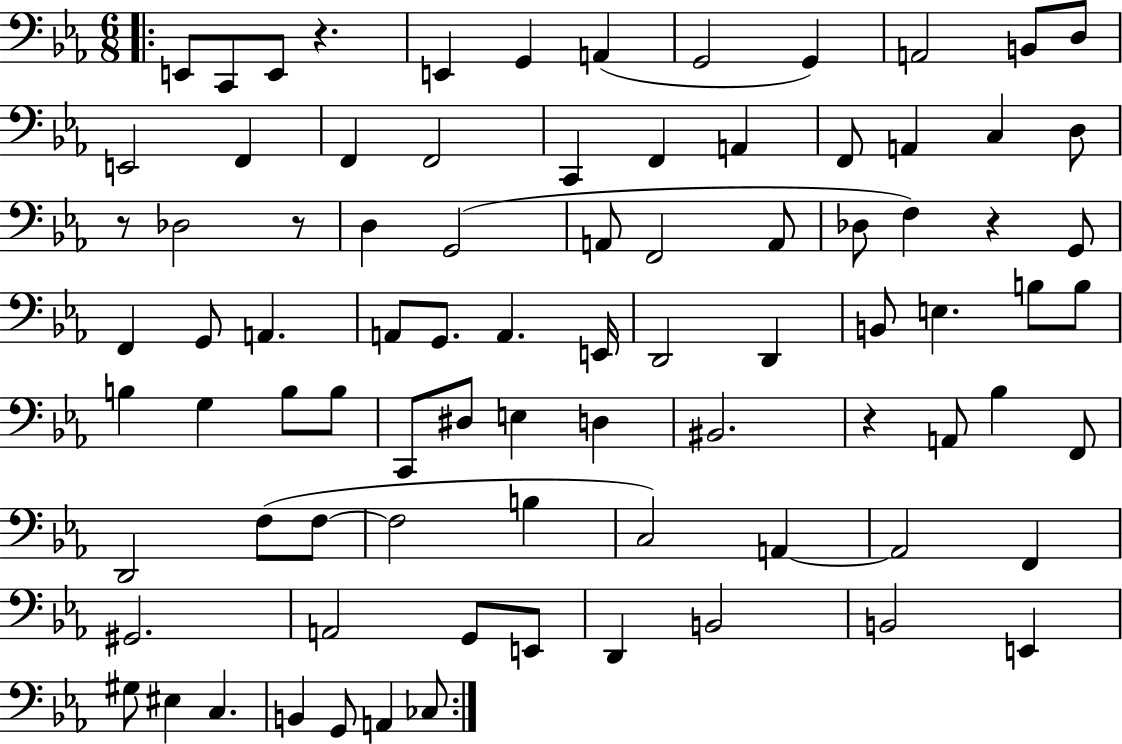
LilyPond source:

{
  \clef bass
  \numericTimeSignature
  \time 6/8
  \key ees \major
  \repeat volta 2 { \bar ".|:" e,8 c,8 e,8 r4. | e,4 g,4 a,4( | g,2 g,4) | a,2 b,8 d8 | \break e,2 f,4 | f,4 f,2 | c,4 f,4 a,4 | f,8 a,4 c4 d8 | \break r8 des2 r8 | d4 g,2( | a,8 f,2 a,8 | des8 f4) r4 g,8 | \break f,4 g,8 a,4. | a,8 g,8. a,4. e,16 | d,2 d,4 | b,8 e4. b8 b8 | \break b4 g4 b8 b8 | c,8 dis8 e4 d4 | bis,2. | r4 a,8 bes4 f,8 | \break d,2 f8( f8~ | f2 b4 | c2) a,4~ | a,2 f,4 | \break gis,2. | a,2 g,8 e,8 | d,4 b,2 | b,2 e,4 | \break gis8 eis4 c4. | b,4 g,8 a,4 ces8 | }
}